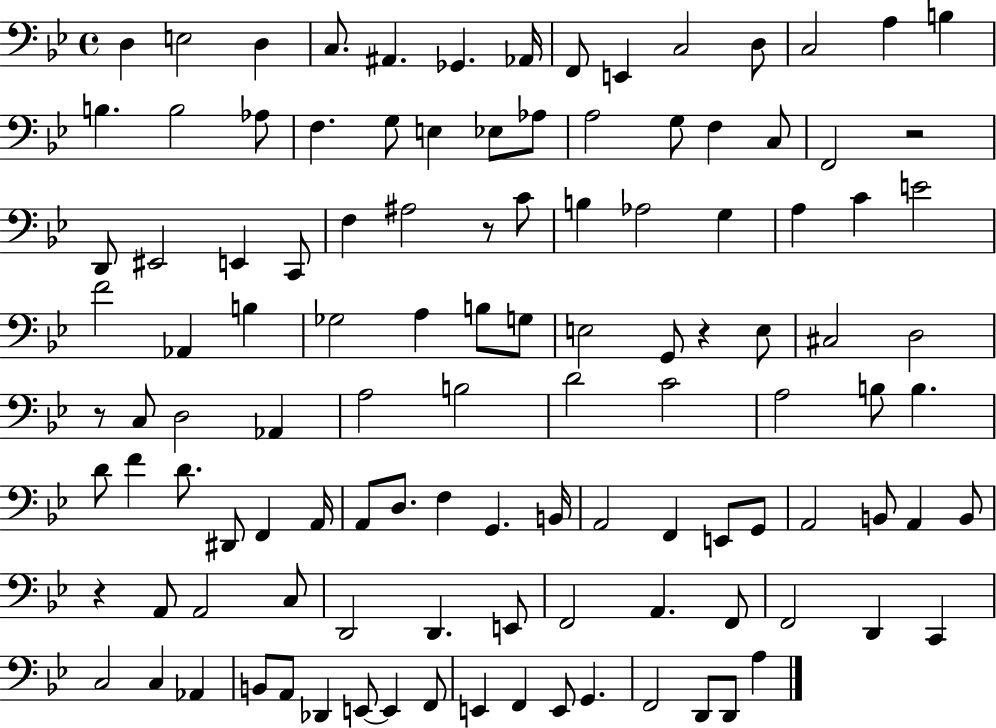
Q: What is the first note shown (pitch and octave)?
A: D3